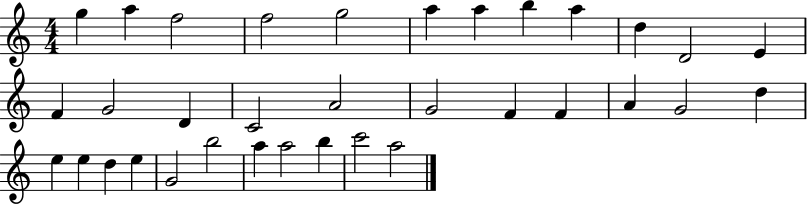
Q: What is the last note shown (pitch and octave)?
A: A5